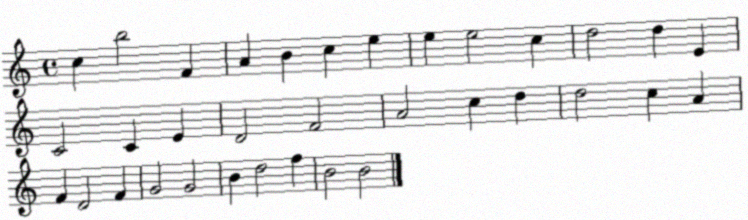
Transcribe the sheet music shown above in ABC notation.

X:1
T:
M:C
L:1/8
K:C
c2 b4 F2 | A2 B2 c2 e2 | e2 e4 c2 | d4 d2 E2 |
C4 C2 E2 | D4 F4 | A4 c2 d2 | d4 c2 A2 |
F2 D4 F2 | G4 G4 | B2 d4 f2 | B4 B4 |]